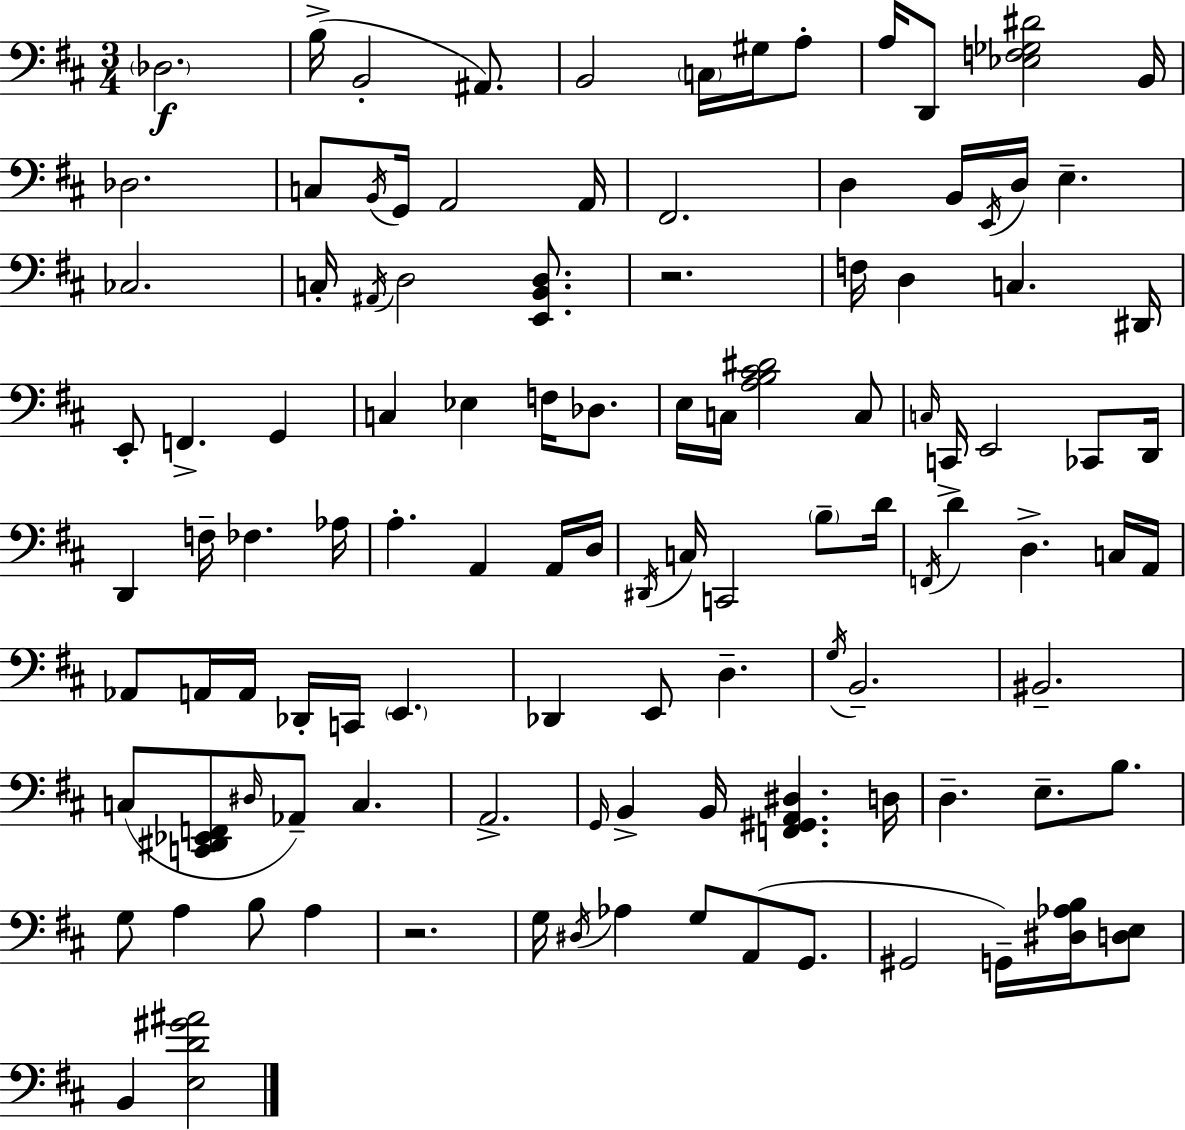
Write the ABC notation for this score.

X:1
T:
M:3/4
L:1/8
K:D clef=bass
!f!_D,6 | (!accent!B,/2 .B,,4 ^A,,3/2) | B,,4 =C,/2 ^G,/2 .A, | A,/2 D,, [_E,=F,_G,^D]4 B,,/2 |
_D,6 | =C, {/B,,/2} G,,/2 A,,4 A,,/2 | F,,6 | D,2 B,,/2 {/E,,/2} D,/2 !tenuto!E,3 |
_C,6 | .=C,/2 {/^A,,/2} D,4 [E,,B,,D,]3/2 | z6 | =F,/2 D,2 =C,3 ^D,,/2 |
.E,, !accent!=F,,3 G,,2 | =C,2 _E,2 =F,/2 _D,3/2 | E,/2 =C,/2 [A,B,^C^D]4 =C, | {=C,/2} !accent!=C,,/2 E,,4 _C,, D,,/2 |
D,,2 !tenuto!=F,/2 _F,3 _A,/2 | .A,3 A,,2 A,,/2 D,/2 | {/^D,,/2} =C,/2 =C,,4 !tenuto!B, =D/2 | {/=F,,/2} D2 !accent!D,3 =C,/2 A,,/2 |
_A,, =A,,/2 =A,,/2 ._D,,/2 =C,,/2 E,,3 | _D,,2 E,, !tenuto!=D,3 | {/G,/2} !tenuto!B,,6 | !tenuto!^B,,6 |
(=C, [=C,,^D,,_E,,=F,,] {^D,/2} !tenuto!_A,,) =C,3 | !accent!A,,6 | {G,,/2} !accent!B,,2 B,,/2 [=F,,^G,,A,,^D,]3 =D,/2 | !tenuto!D,3 !tenuto!E,3/2 B,3/2 |
G, A,2 B, A,2 | z6 | G,/2 {/^D,/2} _A,2 G, (=A,, G,,3/2 | ^G,,4 !tenuto!=G,,/2) [^D,_A,B,]/2 [=D,E,] |
B,,2 [E,D^G^A]4 |]